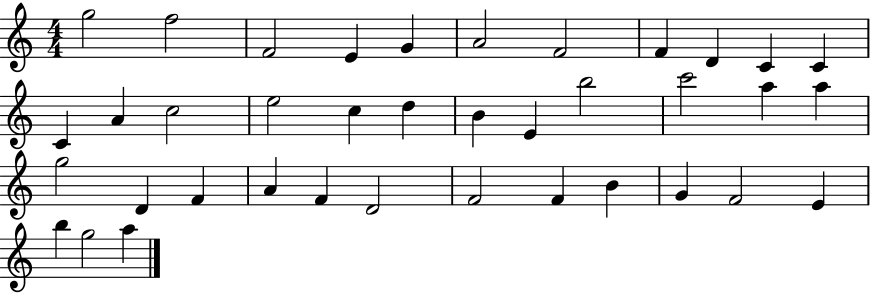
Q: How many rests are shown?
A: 0